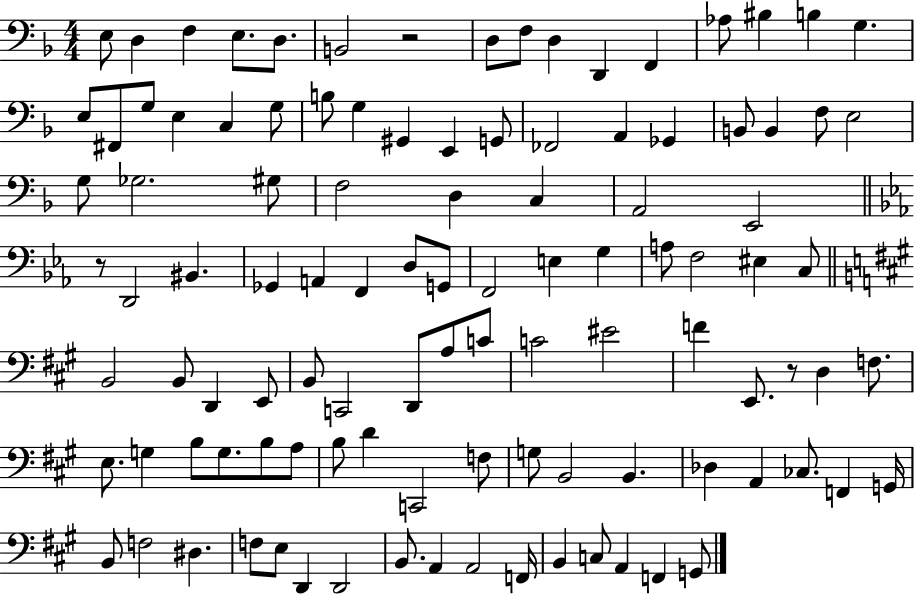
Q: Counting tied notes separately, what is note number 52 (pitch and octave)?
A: A3